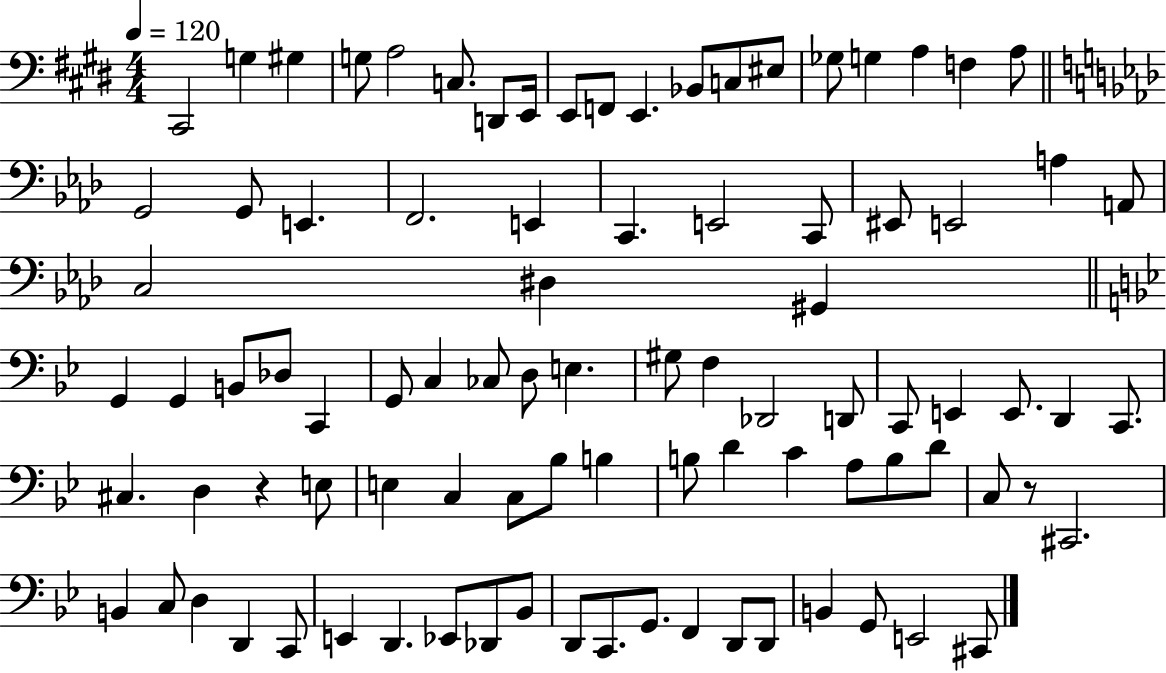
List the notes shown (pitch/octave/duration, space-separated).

C#2/h G3/q G#3/q G3/e A3/h C3/e. D2/e E2/s E2/e F2/e E2/q. Bb2/e C3/e E#3/e Gb3/e G3/q A3/q F3/q A3/e G2/h G2/e E2/q. F2/h. E2/q C2/q. E2/h C2/e E#2/e E2/h A3/q A2/e C3/h D#3/q G#2/q G2/q G2/q B2/e Db3/e C2/q G2/e C3/q Cb3/e D3/e E3/q. G#3/e F3/q Db2/h D2/e C2/e E2/q E2/e. D2/q C2/e. C#3/q. D3/q R/q E3/e E3/q C3/q C3/e Bb3/e B3/q B3/e D4/q C4/q A3/e B3/e D4/e C3/e R/e C#2/h. B2/q C3/e D3/q D2/q C2/e E2/q D2/q. Eb2/e Db2/e Bb2/e D2/e C2/e. G2/e. F2/q D2/e D2/e B2/q G2/e E2/h C#2/e